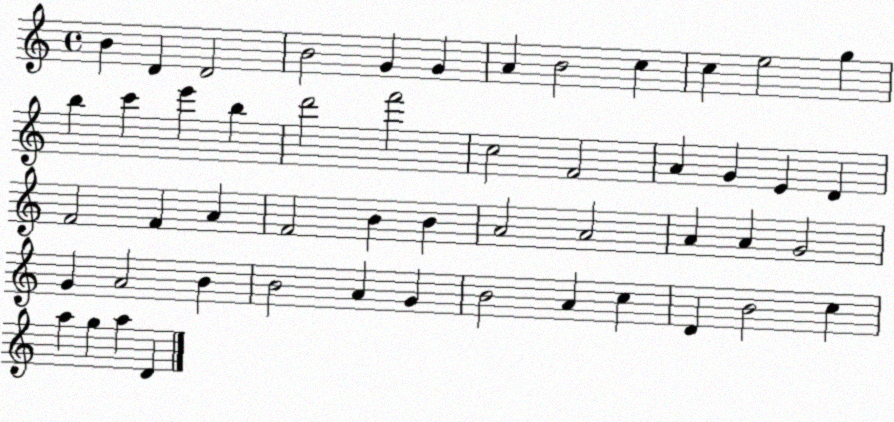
X:1
T:
M:C
L:1/8
K:C
B2 D2 D4 | B4 G2 G2 | A2 B4 c2 | c2 e4 g2 |
b2 c'2 e'2 b2 | d'4 f'4 | c4 F4 | A2 G2 E2 D2 |
F4 F2 A2 | F4 B2 B2 | A4 A4 | A2 A2 G4 |
G2 A4 B2 | B4 A2 G2 | B4 A2 c2 | D2 B4 c2 |
a2 g2 a2 D2 |]